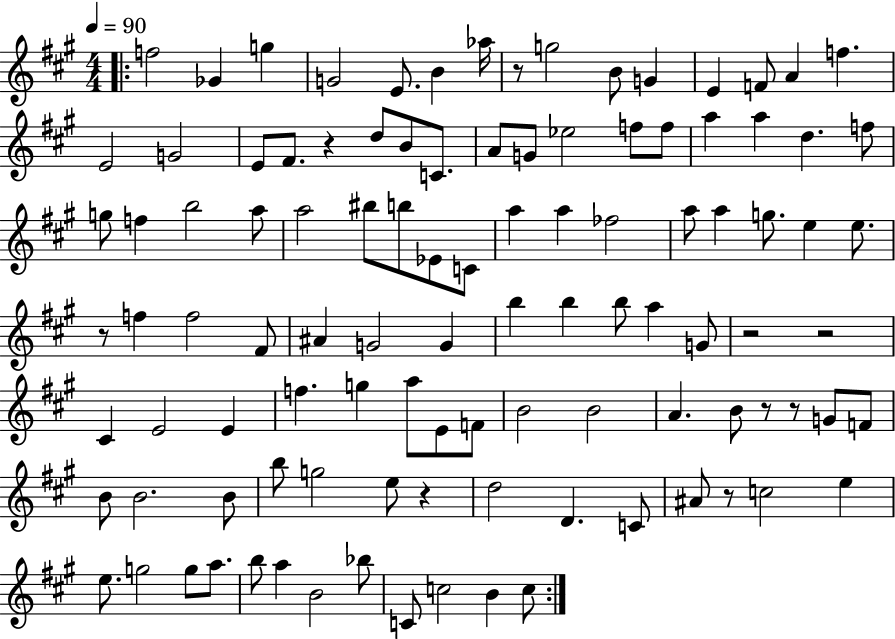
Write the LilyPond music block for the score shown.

{
  \clef treble
  \numericTimeSignature
  \time 4/4
  \key a \major
  \tempo 4 = 90
  \repeat volta 2 { \bar ".|:" f''2 ges'4 g''4 | g'2 e'8. b'4 aes''16 | r8 g''2 b'8 g'4 | e'4 f'8 a'4 f''4. | \break e'2 g'2 | e'8 fis'8. r4 d''8 b'8 c'8. | a'8 g'8 ees''2 f''8 f''8 | a''4 a''4 d''4. f''8 | \break g''8 f''4 b''2 a''8 | a''2 bis''8 b''8 ees'8 c'8 | a''4 a''4 fes''2 | a''8 a''4 g''8. e''4 e''8. | \break r8 f''4 f''2 fis'8 | ais'4 g'2 g'4 | b''4 b''4 b''8 a''4 g'8 | r2 r2 | \break cis'4 e'2 e'4 | f''4. g''4 a''8 e'8 f'8 | b'2 b'2 | a'4. b'8 r8 r8 g'8 f'8 | \break b'8 b'2. b'8 | b''8 g''2 e''8 r4 | d''2 d'4. c'8 | ais'8 r8 c''2 e''4 | \break e''8. g''2 g''8 a''8. | b''8 a''4 b'2 bes''8 | c'8 c''2 b'4 c''8 | }
}